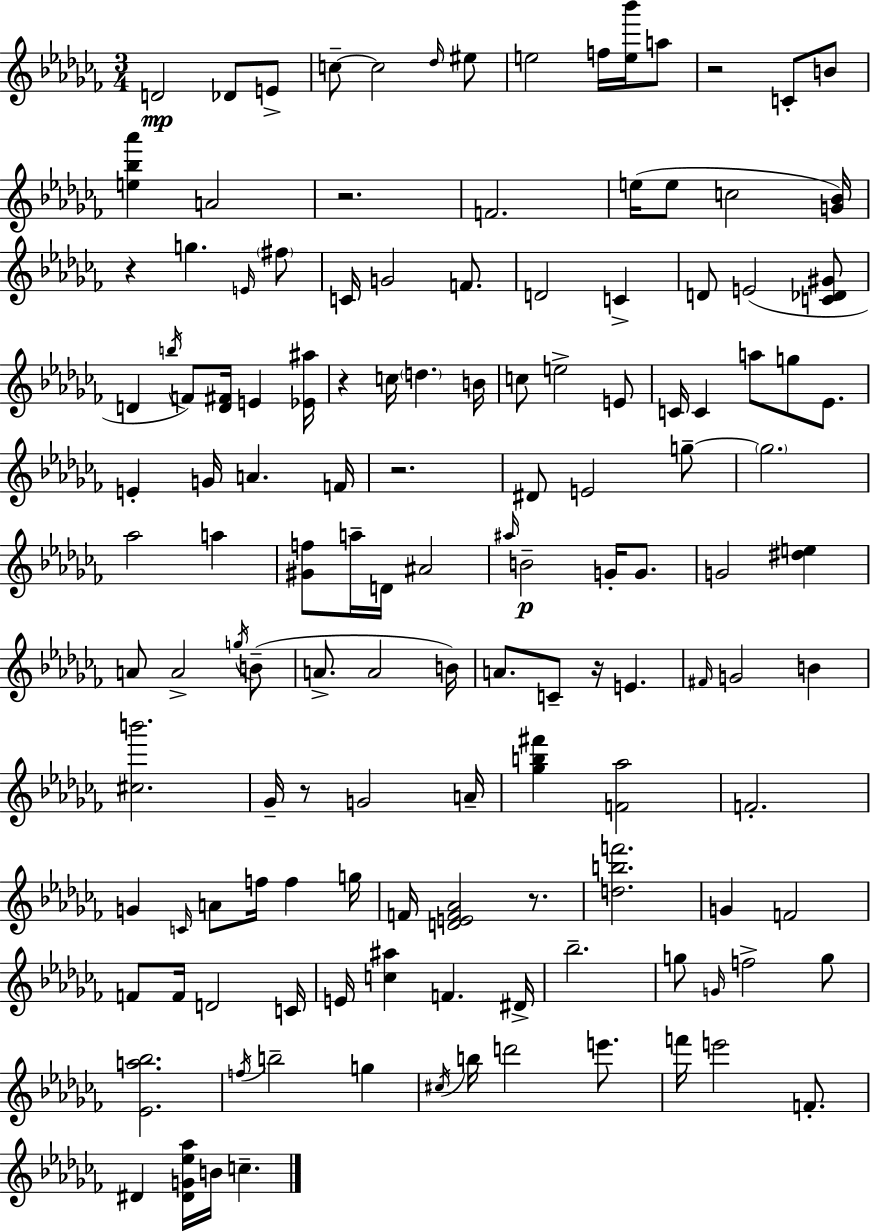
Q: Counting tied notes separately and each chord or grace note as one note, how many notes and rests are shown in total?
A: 135